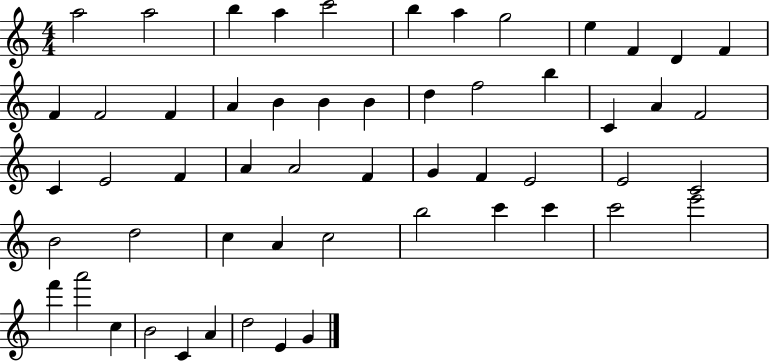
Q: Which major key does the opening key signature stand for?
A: C major